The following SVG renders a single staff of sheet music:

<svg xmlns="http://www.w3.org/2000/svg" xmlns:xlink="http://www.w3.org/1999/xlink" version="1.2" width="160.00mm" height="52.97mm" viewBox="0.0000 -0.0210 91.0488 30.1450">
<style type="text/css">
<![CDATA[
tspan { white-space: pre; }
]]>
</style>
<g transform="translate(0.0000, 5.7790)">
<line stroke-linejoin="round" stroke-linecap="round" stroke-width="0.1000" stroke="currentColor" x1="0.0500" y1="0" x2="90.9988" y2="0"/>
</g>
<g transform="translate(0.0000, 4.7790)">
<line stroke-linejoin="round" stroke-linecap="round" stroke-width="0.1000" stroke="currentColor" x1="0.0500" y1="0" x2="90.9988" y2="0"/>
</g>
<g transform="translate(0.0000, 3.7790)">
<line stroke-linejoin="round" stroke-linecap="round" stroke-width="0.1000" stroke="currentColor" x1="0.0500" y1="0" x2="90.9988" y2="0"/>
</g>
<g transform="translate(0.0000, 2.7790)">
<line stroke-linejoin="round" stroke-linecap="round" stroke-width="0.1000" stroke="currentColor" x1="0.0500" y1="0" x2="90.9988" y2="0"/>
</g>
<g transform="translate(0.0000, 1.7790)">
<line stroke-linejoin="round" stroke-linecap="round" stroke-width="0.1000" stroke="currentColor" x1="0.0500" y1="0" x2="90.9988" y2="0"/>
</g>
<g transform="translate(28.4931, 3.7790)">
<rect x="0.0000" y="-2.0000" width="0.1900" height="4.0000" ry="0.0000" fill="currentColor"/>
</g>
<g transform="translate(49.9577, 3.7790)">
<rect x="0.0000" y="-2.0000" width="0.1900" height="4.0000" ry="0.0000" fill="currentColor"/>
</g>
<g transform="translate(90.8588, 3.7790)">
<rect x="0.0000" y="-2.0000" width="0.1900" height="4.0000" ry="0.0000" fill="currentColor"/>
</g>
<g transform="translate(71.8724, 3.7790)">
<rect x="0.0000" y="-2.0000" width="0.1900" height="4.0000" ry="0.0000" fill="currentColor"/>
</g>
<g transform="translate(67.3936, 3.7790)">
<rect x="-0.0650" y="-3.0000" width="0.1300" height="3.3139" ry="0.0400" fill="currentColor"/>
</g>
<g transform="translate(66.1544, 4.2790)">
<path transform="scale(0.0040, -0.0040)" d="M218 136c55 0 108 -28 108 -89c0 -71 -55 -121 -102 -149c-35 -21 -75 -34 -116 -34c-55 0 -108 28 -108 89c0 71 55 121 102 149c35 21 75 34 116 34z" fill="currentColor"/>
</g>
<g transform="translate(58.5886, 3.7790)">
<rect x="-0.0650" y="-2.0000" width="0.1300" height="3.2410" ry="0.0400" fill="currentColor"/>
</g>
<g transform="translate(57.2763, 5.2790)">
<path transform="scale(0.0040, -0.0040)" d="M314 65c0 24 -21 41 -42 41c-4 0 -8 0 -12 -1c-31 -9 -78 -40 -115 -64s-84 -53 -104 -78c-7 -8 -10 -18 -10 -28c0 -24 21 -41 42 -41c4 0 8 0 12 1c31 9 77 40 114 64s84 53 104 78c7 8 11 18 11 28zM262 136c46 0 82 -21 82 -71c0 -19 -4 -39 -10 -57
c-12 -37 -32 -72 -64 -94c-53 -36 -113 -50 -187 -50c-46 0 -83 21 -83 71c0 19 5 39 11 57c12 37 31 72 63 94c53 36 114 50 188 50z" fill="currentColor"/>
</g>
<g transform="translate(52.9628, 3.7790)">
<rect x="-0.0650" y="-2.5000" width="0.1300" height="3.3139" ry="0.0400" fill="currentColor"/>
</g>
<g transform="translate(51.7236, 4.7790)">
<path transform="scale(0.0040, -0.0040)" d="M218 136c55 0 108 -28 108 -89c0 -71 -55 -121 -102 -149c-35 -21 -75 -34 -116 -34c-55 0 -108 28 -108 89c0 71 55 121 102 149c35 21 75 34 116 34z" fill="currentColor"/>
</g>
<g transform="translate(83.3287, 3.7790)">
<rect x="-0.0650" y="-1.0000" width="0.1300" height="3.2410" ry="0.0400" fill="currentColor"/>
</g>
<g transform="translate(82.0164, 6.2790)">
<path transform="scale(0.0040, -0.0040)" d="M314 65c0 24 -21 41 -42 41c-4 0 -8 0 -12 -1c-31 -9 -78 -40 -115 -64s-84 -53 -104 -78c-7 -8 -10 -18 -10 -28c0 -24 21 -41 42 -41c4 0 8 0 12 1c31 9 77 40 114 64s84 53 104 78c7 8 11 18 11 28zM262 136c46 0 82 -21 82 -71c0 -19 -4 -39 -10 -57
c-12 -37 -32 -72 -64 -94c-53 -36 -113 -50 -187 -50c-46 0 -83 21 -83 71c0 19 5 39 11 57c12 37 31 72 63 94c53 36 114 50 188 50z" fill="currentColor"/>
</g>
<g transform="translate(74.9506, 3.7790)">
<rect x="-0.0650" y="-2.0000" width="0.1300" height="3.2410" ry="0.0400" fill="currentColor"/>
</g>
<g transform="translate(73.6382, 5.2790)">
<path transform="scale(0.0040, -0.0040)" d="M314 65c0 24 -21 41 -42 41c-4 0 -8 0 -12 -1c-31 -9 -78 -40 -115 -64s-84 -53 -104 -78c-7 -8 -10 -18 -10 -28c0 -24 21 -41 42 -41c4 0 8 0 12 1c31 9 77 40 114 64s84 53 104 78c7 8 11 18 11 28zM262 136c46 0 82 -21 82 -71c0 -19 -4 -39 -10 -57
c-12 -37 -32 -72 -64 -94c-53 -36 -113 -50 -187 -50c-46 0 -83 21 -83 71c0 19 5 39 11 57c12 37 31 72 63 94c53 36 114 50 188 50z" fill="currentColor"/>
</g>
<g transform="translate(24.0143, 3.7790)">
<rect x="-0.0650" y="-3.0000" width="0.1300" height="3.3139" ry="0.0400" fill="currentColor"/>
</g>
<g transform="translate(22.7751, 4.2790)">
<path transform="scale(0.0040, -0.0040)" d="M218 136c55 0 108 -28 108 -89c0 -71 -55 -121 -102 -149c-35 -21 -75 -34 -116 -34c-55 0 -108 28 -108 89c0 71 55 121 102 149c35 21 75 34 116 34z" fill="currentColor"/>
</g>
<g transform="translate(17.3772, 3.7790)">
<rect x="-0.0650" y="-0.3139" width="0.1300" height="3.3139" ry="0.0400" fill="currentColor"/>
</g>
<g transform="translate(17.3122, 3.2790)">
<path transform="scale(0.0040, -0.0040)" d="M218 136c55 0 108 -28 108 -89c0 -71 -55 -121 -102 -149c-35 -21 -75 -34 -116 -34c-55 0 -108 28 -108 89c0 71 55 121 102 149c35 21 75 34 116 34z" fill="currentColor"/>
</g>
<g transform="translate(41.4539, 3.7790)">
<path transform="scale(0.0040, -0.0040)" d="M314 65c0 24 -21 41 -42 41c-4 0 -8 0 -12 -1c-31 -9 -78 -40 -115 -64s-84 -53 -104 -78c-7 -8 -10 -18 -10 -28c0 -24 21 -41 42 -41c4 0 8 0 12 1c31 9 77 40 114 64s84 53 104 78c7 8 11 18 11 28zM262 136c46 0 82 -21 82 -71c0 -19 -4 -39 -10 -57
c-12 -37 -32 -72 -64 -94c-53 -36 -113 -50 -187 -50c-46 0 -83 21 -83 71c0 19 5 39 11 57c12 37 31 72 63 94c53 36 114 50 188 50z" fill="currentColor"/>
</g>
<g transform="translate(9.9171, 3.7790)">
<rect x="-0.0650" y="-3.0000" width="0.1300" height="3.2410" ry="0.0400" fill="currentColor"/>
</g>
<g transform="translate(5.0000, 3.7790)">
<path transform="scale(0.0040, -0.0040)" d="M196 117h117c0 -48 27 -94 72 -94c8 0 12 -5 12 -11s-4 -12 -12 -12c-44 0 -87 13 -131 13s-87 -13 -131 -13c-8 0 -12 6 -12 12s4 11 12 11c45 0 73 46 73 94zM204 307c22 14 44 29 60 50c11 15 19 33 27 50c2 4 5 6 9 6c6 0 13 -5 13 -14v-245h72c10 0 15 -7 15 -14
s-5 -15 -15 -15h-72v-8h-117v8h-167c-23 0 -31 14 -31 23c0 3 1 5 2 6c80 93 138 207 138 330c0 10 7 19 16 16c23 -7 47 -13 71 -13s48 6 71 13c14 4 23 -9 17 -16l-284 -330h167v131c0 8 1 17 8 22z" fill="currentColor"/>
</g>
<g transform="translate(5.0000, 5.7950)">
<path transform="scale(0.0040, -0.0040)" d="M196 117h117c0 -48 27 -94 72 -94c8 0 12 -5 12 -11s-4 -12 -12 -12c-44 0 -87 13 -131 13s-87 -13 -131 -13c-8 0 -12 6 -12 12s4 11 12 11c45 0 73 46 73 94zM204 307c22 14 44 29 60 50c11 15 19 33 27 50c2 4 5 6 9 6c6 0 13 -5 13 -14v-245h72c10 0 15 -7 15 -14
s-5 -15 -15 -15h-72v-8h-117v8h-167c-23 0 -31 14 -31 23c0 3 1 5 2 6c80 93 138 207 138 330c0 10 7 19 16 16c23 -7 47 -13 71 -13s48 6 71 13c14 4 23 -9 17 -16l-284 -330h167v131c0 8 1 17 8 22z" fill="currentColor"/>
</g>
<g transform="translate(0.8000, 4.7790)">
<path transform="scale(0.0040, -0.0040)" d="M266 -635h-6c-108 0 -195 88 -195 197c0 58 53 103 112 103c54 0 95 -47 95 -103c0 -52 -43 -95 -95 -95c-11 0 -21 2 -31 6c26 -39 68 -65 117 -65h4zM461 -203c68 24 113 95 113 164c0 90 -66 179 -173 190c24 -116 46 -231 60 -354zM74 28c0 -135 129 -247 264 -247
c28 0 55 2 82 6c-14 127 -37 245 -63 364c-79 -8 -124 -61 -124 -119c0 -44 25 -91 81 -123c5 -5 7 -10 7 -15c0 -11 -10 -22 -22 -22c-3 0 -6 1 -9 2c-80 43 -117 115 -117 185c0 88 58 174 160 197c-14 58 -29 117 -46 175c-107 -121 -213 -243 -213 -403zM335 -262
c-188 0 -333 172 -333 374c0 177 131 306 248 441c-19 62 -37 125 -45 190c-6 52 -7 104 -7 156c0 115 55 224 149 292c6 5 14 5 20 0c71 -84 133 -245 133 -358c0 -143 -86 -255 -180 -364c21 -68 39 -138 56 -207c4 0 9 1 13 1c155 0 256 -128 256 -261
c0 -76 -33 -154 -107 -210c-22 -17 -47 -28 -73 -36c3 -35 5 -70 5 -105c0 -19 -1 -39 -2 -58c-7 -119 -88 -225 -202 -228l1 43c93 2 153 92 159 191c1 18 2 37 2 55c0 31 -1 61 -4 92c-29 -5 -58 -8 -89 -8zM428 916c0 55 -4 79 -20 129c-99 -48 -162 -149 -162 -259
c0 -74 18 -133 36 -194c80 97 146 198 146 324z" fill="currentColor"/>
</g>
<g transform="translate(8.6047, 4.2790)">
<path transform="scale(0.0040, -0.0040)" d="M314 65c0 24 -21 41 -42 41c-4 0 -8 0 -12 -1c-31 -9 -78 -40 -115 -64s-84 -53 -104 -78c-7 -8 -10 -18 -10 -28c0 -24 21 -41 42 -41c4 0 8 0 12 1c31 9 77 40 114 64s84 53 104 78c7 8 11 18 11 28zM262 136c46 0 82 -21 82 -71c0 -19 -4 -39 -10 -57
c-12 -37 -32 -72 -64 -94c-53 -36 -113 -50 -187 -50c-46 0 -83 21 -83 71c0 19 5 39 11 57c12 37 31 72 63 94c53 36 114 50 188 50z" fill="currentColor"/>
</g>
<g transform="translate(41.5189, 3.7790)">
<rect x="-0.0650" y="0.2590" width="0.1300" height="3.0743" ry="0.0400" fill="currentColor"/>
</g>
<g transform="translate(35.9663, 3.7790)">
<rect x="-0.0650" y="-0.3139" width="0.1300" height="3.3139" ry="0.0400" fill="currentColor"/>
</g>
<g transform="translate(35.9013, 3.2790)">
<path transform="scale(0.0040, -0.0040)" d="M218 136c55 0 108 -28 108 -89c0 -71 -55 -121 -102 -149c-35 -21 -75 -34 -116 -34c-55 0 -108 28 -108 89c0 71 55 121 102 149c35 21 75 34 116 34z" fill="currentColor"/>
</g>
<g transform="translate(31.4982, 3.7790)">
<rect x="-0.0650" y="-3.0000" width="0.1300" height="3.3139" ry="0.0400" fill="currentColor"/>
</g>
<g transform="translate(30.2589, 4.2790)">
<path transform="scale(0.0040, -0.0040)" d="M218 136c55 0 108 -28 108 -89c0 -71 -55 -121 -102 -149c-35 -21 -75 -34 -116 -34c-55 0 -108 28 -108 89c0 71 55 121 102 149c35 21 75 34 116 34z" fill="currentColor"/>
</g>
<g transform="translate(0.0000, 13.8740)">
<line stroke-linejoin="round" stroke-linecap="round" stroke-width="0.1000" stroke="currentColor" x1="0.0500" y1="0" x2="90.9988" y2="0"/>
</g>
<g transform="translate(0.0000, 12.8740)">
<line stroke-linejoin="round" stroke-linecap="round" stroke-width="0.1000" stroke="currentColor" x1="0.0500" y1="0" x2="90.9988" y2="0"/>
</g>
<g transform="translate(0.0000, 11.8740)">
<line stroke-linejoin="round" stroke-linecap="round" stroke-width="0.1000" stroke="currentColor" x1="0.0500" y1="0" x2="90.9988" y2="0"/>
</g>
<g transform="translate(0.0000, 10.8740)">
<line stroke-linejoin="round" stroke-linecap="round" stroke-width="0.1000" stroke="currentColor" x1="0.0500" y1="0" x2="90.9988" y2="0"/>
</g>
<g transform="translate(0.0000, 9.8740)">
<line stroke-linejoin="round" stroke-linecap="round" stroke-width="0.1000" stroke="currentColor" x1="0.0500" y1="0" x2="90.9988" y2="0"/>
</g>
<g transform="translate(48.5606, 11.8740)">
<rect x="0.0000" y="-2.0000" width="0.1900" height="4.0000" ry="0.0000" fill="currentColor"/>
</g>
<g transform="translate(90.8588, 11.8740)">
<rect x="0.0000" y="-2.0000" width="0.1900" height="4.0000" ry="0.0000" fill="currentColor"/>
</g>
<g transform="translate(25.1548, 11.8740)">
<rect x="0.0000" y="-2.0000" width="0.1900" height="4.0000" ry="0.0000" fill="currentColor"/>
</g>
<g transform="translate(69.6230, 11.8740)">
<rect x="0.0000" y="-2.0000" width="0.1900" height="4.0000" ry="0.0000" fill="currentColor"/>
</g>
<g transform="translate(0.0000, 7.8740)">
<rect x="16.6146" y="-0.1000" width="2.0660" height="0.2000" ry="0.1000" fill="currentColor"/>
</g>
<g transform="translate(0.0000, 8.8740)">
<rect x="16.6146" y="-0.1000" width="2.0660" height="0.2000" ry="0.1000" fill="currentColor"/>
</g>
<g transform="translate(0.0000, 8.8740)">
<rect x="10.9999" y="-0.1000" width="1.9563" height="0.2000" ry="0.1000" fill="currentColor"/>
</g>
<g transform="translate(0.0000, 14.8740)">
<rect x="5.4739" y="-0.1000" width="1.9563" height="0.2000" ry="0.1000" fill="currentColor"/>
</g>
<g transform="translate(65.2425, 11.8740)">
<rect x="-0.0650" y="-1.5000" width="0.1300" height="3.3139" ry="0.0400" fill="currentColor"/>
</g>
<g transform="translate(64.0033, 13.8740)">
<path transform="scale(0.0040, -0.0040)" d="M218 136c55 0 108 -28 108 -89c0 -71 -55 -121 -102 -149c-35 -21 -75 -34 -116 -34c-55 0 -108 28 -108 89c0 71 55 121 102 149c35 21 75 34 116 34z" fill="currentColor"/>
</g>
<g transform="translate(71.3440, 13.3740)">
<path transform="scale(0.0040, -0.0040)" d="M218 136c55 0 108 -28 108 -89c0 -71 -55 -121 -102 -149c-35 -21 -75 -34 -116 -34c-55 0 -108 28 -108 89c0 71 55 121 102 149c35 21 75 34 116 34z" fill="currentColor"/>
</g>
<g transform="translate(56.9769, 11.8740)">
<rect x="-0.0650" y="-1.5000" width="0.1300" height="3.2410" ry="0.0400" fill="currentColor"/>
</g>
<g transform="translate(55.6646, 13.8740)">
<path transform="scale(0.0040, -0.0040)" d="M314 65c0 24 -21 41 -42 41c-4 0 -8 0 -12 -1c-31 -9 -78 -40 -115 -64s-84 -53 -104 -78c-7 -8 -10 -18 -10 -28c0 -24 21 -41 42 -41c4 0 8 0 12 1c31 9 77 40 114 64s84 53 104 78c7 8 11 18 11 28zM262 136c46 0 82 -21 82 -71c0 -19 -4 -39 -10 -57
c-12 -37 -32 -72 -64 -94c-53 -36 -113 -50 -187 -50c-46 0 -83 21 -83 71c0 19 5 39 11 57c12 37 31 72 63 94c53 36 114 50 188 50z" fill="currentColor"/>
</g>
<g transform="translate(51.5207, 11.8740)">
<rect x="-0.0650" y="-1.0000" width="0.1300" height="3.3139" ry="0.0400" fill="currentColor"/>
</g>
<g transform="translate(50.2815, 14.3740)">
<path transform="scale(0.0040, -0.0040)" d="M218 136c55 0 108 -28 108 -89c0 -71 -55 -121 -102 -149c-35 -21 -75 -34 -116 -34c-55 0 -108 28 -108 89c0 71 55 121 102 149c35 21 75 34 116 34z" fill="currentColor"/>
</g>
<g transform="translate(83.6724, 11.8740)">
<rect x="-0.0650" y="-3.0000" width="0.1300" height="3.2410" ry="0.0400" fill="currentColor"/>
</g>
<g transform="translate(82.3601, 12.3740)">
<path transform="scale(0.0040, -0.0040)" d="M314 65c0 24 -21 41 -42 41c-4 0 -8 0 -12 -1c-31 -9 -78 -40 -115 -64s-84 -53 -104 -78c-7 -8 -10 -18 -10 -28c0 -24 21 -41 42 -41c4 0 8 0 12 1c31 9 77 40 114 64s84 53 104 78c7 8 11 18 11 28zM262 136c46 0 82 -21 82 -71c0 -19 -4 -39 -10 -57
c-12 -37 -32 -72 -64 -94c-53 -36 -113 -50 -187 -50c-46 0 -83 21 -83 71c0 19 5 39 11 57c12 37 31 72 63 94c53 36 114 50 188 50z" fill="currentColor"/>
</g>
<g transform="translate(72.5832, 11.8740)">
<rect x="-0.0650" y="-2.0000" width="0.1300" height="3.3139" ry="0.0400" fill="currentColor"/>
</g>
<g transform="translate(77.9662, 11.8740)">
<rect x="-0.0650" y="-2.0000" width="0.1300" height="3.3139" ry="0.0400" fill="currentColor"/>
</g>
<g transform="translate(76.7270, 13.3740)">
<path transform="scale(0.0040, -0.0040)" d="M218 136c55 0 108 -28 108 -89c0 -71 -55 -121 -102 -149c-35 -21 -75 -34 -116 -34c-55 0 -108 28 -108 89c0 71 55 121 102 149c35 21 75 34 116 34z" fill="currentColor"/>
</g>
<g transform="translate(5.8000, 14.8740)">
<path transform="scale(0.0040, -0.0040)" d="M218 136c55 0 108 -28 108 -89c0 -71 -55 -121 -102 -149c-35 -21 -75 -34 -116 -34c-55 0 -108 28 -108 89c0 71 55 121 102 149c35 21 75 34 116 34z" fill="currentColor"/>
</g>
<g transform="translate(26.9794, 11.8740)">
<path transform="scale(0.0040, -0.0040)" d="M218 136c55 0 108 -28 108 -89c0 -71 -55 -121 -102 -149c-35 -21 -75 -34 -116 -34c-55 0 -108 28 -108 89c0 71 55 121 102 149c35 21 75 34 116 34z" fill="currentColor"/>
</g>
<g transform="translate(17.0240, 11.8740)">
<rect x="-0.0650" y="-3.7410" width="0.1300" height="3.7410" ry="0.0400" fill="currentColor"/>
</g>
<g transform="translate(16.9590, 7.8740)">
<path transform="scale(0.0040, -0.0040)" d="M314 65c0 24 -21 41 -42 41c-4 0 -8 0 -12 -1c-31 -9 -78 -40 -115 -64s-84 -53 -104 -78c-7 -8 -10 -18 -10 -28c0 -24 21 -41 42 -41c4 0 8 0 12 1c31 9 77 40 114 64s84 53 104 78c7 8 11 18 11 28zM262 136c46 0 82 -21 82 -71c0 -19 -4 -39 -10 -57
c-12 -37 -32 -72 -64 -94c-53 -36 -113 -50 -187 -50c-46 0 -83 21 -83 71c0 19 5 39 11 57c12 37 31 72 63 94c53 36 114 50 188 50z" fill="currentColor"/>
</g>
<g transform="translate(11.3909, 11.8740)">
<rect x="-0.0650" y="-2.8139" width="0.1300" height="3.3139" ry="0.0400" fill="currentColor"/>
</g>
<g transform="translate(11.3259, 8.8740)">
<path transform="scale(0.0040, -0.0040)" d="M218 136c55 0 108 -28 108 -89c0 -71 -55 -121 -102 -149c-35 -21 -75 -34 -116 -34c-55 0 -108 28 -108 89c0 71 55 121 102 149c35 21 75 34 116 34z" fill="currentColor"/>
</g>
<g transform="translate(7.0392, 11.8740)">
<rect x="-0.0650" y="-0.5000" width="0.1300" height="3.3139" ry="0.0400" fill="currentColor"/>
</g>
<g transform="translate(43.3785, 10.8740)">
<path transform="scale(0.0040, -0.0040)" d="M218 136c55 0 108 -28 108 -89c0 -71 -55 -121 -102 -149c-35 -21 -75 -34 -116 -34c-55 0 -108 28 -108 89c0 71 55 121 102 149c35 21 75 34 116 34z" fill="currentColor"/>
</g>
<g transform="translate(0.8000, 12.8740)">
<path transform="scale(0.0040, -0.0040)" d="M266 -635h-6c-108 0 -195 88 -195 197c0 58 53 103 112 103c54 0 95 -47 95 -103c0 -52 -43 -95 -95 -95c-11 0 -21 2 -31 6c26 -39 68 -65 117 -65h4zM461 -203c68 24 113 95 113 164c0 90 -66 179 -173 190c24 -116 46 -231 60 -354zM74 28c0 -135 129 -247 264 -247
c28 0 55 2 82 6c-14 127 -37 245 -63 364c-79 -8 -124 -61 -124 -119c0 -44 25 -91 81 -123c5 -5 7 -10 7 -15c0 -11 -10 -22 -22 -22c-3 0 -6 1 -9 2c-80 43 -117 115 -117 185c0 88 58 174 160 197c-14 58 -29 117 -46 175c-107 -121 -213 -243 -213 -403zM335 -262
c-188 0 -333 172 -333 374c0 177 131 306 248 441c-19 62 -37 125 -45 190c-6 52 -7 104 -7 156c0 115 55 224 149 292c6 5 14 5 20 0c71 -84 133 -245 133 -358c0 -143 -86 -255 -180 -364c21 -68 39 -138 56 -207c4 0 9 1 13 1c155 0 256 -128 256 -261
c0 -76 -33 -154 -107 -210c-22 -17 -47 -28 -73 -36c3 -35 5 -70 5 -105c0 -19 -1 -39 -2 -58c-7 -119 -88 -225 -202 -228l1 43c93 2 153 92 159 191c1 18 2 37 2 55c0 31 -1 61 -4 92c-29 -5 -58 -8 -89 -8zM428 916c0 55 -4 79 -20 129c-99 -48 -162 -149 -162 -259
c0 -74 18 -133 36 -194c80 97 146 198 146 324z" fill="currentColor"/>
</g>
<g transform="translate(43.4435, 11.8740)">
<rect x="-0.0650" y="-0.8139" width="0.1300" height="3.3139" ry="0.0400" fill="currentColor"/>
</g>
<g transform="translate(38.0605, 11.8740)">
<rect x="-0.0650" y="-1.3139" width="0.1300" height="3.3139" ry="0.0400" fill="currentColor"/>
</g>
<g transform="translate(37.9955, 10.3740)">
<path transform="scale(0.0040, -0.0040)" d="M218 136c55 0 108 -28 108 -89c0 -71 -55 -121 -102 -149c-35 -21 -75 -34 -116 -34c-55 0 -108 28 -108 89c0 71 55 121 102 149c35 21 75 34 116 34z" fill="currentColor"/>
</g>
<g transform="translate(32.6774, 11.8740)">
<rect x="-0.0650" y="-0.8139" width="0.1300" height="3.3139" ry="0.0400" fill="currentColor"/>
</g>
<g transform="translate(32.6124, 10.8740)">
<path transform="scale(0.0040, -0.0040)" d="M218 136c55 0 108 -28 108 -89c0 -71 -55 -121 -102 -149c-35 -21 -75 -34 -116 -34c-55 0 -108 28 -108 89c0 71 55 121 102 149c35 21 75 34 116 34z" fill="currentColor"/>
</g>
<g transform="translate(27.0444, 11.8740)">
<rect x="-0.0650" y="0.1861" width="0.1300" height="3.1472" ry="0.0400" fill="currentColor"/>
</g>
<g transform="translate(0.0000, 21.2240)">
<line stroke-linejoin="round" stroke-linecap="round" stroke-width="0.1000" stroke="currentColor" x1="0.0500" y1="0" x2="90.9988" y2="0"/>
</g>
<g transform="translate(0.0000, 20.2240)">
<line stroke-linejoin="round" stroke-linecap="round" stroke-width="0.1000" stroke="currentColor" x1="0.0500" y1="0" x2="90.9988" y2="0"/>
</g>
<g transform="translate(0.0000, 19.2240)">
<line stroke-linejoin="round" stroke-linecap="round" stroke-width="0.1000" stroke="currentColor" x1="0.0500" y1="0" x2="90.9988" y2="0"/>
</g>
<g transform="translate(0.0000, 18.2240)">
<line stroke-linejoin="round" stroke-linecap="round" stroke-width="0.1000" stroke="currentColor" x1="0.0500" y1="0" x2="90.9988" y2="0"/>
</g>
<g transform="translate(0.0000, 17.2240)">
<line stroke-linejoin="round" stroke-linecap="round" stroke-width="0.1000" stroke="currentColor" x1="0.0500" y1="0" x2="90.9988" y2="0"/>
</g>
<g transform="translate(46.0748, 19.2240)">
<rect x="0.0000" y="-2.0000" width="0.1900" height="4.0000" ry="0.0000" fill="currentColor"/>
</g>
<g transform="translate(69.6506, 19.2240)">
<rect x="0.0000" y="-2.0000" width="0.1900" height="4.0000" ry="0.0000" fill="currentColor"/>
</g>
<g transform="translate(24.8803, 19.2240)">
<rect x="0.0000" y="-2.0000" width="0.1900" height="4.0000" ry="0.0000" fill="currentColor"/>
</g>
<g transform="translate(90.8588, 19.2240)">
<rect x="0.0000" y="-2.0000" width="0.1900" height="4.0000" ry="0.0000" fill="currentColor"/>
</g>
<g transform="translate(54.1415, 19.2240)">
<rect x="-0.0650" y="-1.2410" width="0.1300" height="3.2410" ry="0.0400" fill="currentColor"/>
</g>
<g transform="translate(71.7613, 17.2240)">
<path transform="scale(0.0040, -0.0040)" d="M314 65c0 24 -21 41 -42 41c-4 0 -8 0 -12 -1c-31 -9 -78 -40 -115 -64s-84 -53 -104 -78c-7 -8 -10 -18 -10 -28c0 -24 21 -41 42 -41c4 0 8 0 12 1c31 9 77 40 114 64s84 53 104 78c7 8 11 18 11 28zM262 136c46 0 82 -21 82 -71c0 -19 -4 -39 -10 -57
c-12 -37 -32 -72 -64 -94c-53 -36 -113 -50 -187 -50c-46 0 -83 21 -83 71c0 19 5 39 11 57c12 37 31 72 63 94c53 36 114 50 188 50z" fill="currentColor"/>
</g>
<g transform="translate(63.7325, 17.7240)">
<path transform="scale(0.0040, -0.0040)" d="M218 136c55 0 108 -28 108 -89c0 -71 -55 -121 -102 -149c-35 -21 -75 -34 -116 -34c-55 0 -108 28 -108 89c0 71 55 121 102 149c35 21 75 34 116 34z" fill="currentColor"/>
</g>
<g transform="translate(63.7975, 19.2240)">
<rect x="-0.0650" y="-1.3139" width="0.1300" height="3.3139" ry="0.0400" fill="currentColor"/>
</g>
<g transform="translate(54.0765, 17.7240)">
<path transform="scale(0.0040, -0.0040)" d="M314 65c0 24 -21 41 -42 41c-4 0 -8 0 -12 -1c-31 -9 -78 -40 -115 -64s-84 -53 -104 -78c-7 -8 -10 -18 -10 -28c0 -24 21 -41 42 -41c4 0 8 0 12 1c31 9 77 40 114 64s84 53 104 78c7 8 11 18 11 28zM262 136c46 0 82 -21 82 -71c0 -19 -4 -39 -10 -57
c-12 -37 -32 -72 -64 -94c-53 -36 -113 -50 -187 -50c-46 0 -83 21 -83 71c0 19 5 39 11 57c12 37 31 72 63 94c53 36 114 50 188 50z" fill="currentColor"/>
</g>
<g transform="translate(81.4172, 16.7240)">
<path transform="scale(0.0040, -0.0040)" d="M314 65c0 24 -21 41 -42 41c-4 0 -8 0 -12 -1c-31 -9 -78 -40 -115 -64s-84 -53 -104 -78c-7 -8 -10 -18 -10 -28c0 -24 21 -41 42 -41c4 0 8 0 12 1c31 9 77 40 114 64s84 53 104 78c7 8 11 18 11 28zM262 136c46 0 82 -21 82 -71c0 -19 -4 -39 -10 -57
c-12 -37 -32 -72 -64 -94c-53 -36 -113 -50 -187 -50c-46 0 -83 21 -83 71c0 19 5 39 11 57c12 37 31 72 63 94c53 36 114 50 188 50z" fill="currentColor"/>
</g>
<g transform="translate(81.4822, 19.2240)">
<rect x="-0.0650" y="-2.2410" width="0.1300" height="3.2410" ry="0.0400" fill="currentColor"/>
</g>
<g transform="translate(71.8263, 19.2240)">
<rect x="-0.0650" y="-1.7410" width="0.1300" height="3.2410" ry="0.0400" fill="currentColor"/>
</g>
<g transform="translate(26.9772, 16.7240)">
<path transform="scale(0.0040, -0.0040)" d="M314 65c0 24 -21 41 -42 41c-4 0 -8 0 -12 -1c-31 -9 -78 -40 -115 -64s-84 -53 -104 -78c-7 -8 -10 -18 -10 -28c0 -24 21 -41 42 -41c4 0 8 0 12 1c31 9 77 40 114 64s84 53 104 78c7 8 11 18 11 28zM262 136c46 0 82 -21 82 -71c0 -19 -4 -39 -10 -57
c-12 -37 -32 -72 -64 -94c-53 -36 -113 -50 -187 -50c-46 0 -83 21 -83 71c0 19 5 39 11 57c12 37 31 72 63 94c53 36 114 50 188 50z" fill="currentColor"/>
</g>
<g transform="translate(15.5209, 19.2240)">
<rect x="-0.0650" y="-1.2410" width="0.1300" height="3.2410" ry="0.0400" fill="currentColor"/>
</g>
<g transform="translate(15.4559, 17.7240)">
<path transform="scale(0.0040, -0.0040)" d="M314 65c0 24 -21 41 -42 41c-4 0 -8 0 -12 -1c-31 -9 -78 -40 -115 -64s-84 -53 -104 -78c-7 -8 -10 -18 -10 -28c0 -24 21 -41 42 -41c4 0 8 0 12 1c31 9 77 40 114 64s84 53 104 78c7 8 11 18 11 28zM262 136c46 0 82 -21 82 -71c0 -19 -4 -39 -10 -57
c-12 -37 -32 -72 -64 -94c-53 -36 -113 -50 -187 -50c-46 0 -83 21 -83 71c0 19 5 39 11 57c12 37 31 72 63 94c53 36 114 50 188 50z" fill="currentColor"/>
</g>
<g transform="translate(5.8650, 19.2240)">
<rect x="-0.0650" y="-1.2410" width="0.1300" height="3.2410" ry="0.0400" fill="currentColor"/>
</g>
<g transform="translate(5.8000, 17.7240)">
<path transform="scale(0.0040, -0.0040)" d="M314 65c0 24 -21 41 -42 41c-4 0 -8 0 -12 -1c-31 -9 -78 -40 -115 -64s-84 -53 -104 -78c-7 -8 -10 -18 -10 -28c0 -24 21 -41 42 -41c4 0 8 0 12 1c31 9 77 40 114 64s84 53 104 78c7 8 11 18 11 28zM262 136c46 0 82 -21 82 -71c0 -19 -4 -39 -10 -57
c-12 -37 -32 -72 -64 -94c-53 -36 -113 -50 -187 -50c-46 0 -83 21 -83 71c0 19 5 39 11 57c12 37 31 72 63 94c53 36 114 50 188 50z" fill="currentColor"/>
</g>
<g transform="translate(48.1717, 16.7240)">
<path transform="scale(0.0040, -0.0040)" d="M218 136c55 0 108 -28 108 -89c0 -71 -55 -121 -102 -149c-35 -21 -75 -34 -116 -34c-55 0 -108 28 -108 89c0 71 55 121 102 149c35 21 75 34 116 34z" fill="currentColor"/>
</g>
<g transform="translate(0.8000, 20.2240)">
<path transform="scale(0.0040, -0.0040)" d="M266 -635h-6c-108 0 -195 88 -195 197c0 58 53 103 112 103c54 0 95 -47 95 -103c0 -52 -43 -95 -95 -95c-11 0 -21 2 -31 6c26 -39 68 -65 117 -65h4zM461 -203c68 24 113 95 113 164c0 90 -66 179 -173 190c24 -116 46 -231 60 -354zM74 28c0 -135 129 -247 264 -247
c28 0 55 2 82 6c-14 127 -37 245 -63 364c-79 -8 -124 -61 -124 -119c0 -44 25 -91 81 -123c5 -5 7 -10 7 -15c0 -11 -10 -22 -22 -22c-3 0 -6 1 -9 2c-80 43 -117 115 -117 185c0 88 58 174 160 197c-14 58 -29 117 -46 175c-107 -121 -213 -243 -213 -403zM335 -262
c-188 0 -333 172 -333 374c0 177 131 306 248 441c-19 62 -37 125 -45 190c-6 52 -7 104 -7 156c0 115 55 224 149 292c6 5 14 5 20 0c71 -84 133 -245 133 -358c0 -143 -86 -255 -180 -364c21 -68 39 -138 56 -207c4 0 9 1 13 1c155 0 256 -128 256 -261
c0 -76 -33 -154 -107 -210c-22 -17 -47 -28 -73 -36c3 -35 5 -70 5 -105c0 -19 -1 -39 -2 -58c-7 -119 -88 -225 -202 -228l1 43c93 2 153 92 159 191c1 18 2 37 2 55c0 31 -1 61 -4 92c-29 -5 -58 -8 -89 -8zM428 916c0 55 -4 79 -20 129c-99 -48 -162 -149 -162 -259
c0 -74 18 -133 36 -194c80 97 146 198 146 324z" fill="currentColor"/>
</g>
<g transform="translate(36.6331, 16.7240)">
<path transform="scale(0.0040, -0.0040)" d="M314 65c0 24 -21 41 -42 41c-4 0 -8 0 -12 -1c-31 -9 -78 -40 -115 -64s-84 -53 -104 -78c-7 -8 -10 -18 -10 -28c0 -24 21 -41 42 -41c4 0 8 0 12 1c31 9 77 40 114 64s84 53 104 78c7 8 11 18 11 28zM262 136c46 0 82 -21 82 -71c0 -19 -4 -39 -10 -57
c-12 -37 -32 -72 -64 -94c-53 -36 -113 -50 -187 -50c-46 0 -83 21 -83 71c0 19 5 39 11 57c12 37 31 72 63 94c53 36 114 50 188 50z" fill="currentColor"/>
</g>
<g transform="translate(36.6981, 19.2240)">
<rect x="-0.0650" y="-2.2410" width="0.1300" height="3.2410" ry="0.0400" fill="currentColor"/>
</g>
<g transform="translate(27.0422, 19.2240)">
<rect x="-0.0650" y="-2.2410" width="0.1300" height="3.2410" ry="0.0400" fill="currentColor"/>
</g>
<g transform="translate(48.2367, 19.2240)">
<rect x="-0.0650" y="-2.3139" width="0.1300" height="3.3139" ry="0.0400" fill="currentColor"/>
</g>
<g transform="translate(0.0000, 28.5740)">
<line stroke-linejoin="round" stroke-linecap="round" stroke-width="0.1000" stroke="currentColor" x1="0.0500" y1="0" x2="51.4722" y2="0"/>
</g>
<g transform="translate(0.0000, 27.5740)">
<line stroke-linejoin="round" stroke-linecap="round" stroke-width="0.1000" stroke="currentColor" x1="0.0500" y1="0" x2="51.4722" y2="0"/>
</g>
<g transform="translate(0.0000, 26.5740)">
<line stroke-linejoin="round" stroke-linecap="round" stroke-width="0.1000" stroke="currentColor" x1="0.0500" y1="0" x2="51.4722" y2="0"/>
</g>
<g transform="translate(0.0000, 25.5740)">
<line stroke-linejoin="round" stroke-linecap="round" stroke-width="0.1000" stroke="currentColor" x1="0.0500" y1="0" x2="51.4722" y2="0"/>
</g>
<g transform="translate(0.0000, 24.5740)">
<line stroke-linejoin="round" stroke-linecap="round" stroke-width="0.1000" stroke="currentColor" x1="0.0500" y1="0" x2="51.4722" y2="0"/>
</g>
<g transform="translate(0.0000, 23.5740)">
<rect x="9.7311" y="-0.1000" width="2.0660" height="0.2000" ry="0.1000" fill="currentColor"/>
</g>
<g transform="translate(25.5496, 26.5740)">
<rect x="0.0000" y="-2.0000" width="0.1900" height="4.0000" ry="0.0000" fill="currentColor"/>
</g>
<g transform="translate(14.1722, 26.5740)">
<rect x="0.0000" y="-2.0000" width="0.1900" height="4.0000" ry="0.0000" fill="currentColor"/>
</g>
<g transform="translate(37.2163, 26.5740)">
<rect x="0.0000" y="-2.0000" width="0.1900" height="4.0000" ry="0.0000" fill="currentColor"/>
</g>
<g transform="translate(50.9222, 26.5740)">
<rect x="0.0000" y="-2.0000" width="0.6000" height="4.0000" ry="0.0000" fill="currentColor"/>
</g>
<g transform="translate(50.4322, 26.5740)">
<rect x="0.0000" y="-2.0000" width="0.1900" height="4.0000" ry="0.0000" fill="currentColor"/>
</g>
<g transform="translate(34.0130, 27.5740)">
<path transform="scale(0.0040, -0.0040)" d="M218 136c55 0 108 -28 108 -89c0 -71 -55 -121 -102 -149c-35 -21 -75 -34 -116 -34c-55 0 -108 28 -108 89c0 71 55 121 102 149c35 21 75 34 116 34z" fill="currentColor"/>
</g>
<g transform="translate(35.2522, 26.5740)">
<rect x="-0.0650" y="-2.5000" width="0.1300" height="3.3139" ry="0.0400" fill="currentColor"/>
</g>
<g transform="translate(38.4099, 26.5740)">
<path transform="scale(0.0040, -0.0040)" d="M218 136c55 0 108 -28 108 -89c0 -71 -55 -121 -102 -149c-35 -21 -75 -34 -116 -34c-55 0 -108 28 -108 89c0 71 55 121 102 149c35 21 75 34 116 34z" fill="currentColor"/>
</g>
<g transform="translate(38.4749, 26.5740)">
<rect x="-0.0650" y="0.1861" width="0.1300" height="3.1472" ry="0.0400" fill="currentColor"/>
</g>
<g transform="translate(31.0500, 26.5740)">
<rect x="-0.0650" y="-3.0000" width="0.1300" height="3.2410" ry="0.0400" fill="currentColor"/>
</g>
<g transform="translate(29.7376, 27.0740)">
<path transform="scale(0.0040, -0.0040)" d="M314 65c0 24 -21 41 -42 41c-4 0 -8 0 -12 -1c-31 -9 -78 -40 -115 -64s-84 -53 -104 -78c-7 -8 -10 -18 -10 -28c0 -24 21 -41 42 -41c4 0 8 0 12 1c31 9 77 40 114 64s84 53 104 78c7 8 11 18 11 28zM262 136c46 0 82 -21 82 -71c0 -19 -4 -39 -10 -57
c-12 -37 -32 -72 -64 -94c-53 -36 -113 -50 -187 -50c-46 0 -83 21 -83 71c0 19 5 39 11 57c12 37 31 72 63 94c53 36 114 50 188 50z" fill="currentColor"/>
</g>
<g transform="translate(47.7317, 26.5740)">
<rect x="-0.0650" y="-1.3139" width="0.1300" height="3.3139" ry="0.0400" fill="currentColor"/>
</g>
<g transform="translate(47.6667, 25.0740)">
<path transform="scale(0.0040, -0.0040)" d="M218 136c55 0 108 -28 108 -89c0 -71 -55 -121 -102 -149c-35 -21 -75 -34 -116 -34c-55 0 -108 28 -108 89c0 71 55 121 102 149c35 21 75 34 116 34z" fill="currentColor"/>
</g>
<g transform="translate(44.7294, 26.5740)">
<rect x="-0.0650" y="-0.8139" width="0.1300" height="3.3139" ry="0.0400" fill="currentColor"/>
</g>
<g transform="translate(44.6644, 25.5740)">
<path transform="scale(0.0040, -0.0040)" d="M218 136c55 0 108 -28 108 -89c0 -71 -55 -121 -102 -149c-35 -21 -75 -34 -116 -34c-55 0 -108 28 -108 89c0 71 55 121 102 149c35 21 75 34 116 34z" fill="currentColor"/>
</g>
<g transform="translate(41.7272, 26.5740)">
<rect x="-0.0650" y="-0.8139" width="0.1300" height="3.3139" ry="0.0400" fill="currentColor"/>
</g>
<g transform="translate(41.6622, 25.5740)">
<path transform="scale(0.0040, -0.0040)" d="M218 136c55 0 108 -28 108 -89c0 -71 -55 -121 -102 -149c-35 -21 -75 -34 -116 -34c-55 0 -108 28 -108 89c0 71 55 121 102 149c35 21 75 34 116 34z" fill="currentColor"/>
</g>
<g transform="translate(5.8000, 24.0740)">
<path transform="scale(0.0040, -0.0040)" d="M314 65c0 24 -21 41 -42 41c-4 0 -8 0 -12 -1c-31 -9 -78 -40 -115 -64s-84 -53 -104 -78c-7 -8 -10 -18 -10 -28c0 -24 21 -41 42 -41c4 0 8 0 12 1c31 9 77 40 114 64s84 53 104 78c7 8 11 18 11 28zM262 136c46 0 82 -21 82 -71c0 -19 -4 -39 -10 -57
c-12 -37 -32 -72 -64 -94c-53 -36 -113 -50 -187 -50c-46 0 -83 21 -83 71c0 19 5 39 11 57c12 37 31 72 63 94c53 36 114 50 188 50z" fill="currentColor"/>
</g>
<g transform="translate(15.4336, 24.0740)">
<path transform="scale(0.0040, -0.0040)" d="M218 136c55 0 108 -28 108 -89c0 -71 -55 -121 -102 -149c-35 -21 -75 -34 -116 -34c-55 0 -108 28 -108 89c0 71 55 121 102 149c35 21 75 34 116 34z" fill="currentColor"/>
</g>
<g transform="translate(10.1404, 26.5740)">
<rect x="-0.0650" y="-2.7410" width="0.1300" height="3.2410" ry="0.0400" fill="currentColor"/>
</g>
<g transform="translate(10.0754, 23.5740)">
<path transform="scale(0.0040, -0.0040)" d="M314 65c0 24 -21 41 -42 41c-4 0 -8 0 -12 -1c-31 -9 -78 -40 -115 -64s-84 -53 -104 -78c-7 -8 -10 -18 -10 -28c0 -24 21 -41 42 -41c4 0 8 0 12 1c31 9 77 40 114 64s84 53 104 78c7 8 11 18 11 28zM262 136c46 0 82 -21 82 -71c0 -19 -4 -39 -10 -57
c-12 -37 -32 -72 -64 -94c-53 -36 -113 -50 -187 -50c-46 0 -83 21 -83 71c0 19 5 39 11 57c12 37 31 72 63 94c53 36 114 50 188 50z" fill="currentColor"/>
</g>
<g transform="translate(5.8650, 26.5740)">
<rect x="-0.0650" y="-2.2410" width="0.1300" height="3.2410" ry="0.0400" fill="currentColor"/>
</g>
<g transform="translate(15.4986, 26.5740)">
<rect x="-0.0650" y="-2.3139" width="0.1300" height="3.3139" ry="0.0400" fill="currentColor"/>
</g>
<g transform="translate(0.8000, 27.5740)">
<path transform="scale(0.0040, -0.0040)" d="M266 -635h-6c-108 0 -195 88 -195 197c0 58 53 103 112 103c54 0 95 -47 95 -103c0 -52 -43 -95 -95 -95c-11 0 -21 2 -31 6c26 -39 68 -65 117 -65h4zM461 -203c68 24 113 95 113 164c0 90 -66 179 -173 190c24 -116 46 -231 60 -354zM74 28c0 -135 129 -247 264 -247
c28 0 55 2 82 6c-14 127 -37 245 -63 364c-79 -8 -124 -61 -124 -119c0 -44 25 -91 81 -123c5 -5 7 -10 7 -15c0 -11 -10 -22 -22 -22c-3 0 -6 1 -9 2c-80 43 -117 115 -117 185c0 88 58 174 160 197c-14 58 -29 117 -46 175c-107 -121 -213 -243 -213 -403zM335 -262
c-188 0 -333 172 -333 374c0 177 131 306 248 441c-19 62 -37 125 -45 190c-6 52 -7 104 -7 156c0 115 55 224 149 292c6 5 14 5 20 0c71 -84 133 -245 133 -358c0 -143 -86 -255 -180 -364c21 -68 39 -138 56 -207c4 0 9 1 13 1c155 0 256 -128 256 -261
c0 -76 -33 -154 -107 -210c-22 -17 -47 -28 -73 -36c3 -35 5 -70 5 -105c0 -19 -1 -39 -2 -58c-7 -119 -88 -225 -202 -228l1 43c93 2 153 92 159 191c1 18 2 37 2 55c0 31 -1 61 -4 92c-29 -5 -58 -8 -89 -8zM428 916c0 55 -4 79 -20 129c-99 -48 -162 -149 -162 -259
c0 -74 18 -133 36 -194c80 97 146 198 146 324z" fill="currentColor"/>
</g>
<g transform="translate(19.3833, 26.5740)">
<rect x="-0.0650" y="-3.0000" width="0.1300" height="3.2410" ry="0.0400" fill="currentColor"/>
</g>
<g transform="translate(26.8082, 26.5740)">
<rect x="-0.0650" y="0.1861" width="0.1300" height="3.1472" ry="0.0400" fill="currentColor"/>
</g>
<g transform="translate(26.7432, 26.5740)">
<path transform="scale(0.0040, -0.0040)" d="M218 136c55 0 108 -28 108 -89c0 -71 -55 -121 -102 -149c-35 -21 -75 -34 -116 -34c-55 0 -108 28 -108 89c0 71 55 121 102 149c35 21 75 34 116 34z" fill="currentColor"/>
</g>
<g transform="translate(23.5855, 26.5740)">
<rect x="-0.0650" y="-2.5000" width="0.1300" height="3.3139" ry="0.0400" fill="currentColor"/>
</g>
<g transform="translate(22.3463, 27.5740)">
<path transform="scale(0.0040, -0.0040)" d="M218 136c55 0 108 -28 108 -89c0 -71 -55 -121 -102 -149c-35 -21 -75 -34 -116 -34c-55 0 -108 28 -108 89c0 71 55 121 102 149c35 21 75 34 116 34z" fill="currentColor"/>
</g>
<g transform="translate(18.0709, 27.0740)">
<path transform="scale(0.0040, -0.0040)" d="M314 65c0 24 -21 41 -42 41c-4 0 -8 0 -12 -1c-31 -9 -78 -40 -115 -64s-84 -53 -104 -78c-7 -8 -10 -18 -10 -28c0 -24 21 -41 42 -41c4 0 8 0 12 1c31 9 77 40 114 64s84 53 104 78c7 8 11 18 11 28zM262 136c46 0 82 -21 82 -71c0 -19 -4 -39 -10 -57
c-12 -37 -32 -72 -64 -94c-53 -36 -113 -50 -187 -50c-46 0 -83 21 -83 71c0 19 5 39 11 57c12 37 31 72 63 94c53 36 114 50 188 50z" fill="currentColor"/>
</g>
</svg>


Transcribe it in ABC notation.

X:1
T:
M:4/4
L:1/8
K:C
A4 c2 A2 | A2 c2 B4 | G2 F4 A2 | F4 D4 |
C2 a2 c'4 | B2 d2 e2 d2 | D2 E4 E2 | F2 F2 A4 |
e4 e4 | g4 g4 | g2 e4 e2 | f4 g4 |
g4 a4 | g2 A4 G2 | B2 A4 G2 | B2 d2 d2 e2 |]